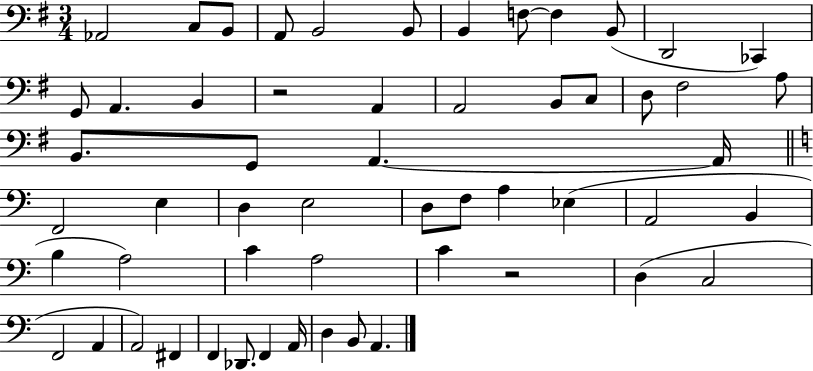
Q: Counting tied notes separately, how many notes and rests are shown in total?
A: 56